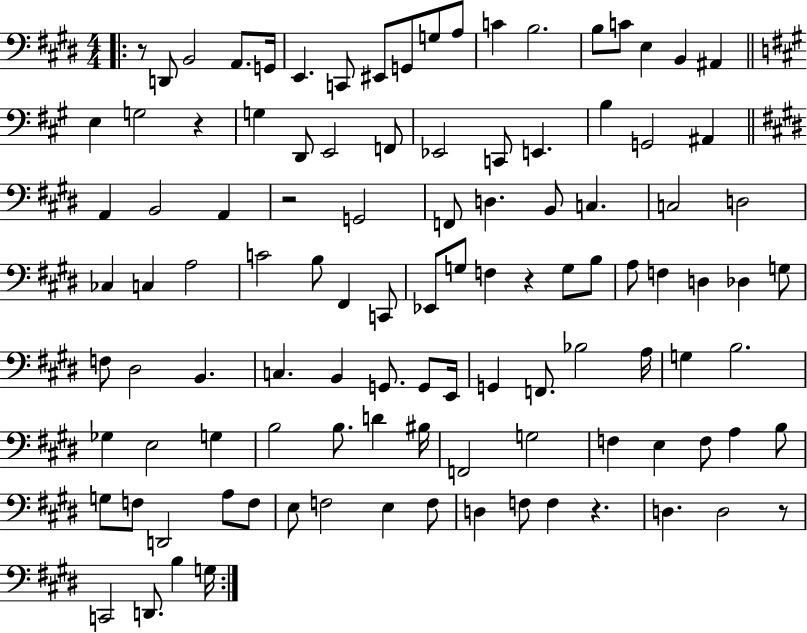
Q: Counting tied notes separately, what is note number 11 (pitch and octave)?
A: C4